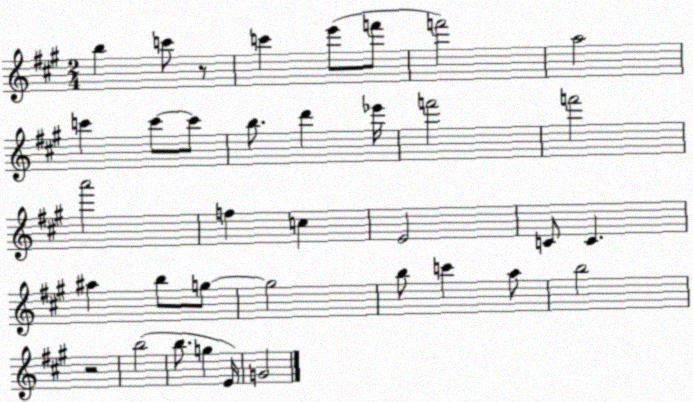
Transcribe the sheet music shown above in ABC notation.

X:1
T:
M:2/4
L:1/8
K:A
b2 =c' z | =c'2 (e' =f' | =f'4) | a4 |
=c'2 =c'- =c' | b3/2 d'2 _e'/2 | =f'4 | =f'4 |
a'4 | =f2 =c2 | E4 | =C =C3 |
^a2 b =g- | =g4 | b =c'2 a | b4 |
z4 | (b4 | b3/2 =g2 E/2) | =G4 |]